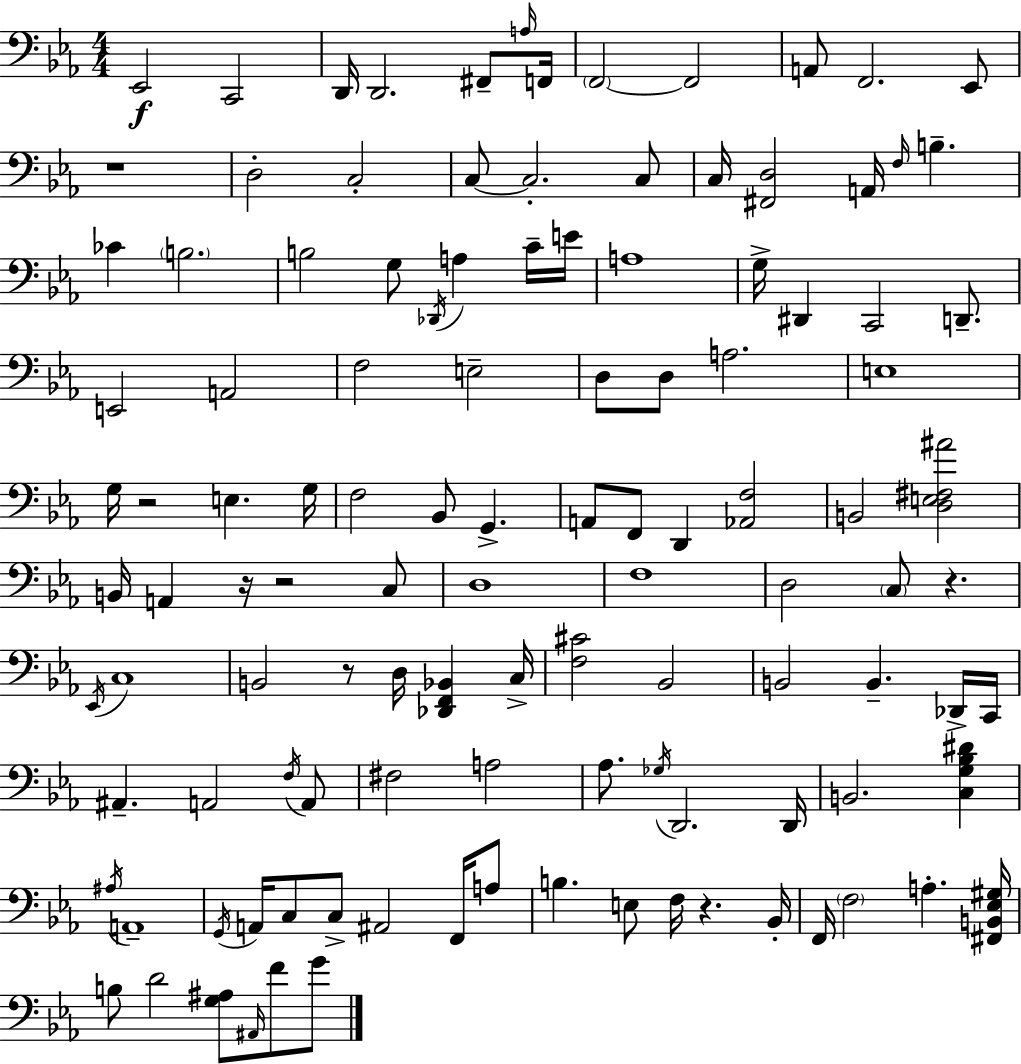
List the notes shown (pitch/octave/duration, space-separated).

Eb2/h C2/h D2/s D2/h. F#2/e {A3/s} F2/s F2/h F2/h A2/e F2/h. Eb2/e R/w D3/h C3/h C3/e C3/h. C3/e C3/s [F#2,D3]/h A2/s {F3/s} B3/q. Cb4/q B3/h. B3/h G3/e {Db2/s} A3/q C4/s E4/s A3/w G3/s D#2/q C2/h D2/e. E2/h A2/h F3/h E3/h D3/e D3/e A3/h. E3/w G3/s R/h E3/q. G3/s F3/h Bb2/e G2/q. A2/e F2/e D2/q [Ab2,F3]/h B2/h [D3,E3,F#3,A#4]/h B2/s A2/q R/s R/h C3/e D3/w F3/w D3/h C3/e R/q. {Eb2/s} C3/w B2/h R/e D3/s [Db2,F2,Bb2]/q C3/s [F3,C#4]/h Bb2/h B2/h B2/q. Db2/s C2/s A#2/q. A2/h {F3/s} A2/e F#3/h A3/h Ab3/e. {Gb3/s} D2/h. D2/s B2/h. [C3,G3,Bb3,D#4]/q {A#3/s} A2/w {G2/s} A2/s C3/e C3/e A#2/h F2/s A3/e B3/q. E3/e F3/s R/q. Bb2/s F2/s F3/h A3/q. [F#2,B2,Eb3,G#3]/s B3/e D4/h [G3,A#3]/e {A#2/s} F4/e G4/e